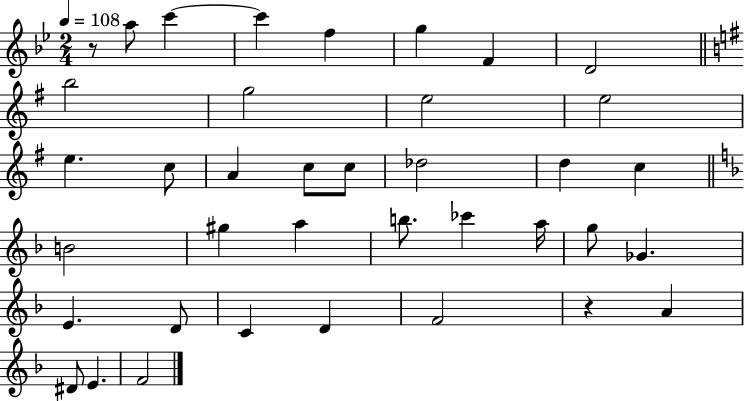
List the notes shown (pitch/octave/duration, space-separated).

R/e A5/e C6/q C6/q F5/q G5/q F4/q D4/h B5/h G5/h E5/h E5/h E5/q. C5/e A4/q C5/e C5/e Db5/h D5/q C5/q B4/h G#5/q A5/q B5/e. Cb6/q A5/s G5/e Gb4/q. E4/q. D4/e C4/q D4/q F4/h R/q A4/q D#4/e E4/q. F4/h